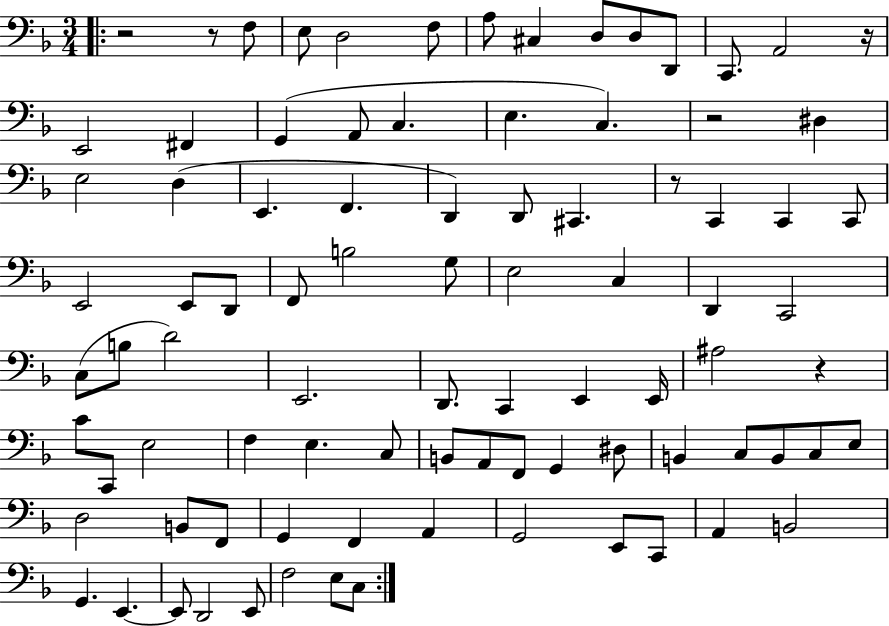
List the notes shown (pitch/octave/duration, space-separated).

R/h R/e F3/e E3/e D3/h F3/e A3/e C#3/q D3/e D3/e D2/e C2/e. A2/h R/s E2/h F#2/q G2/q A2/e C3/q. E3/q. C3/q. R/h D#3/q E3/h D3/q E2/q. F2/q. D2/q D2/e C#2/q. R/e C2/q C2/q C2/e E2/h E2/e D2/e F2/e B3/h G3/e E3/h C3/q D2/q C2/h C3/e B3/e D4/h E2/h. D2/e. C2/q E2/q E2/s A#3/h R/q C4/e C2/e E3/h F3/q E3/q. C3/e B2/e A2/e F2/e G2/q D#3/e B2/q C3/e B2/e C3/e E3/e D3/h B2/e F2/e G2/q F2/q A2/q G2/h E2/e C2/e A2/q B2/h G2/q. E2/q. E2/e D2/h E2/e F3/h E3/e C3/e